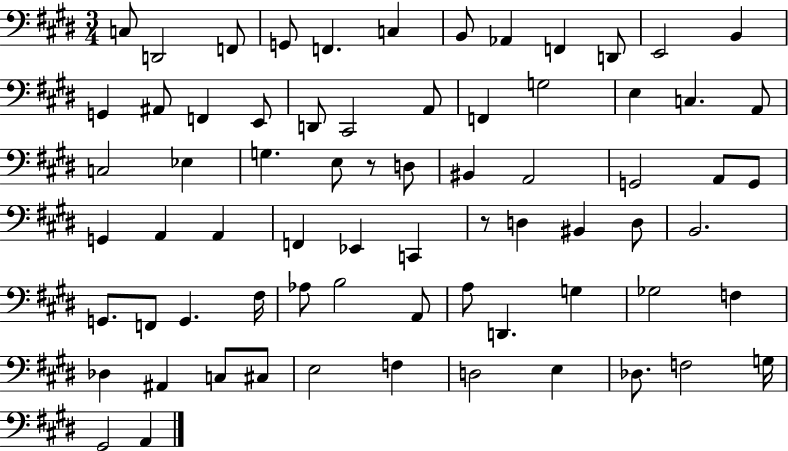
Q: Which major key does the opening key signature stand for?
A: E major